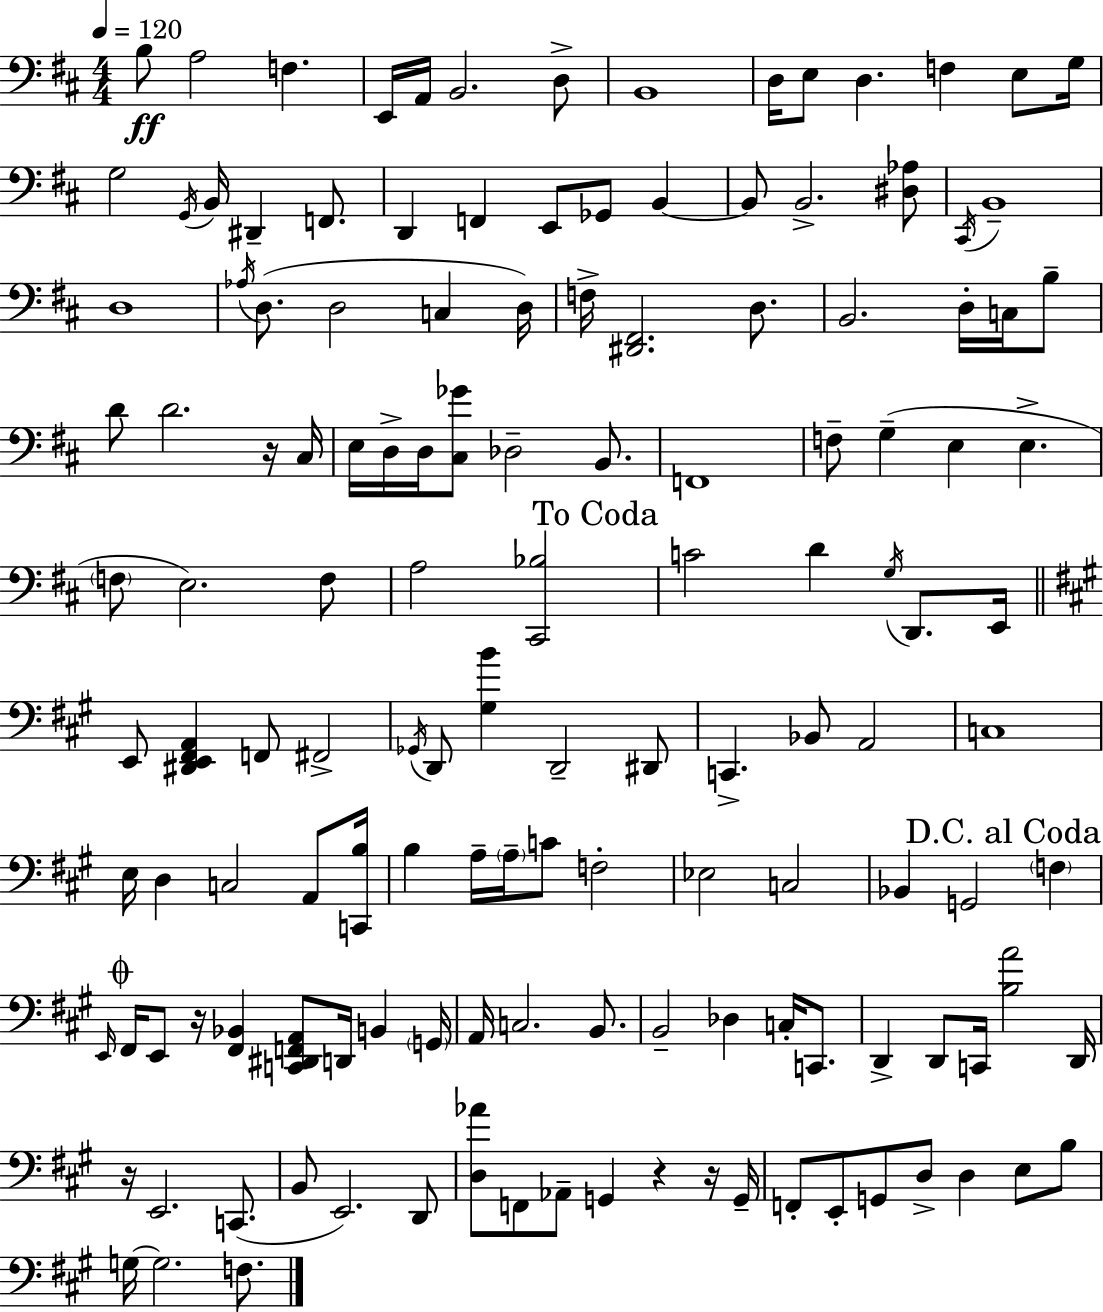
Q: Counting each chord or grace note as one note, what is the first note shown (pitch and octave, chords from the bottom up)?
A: B3